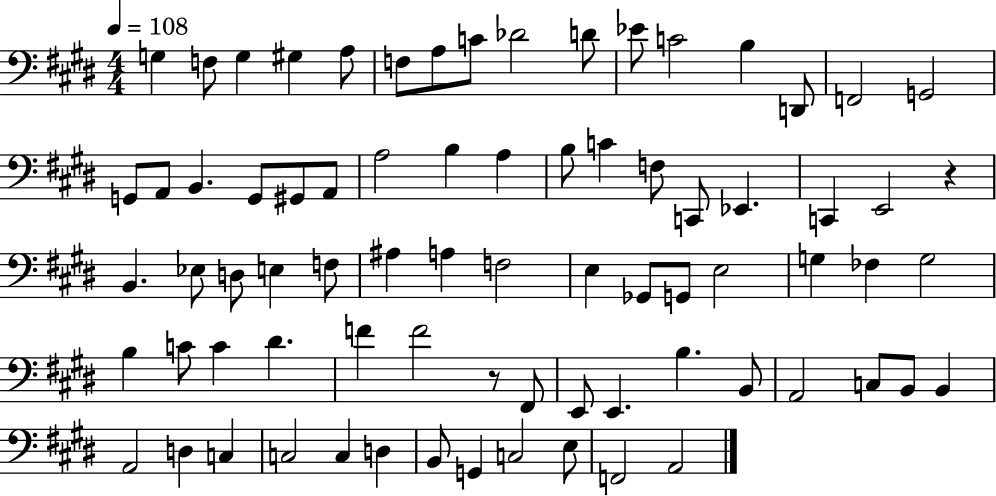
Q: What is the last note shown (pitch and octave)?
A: A2